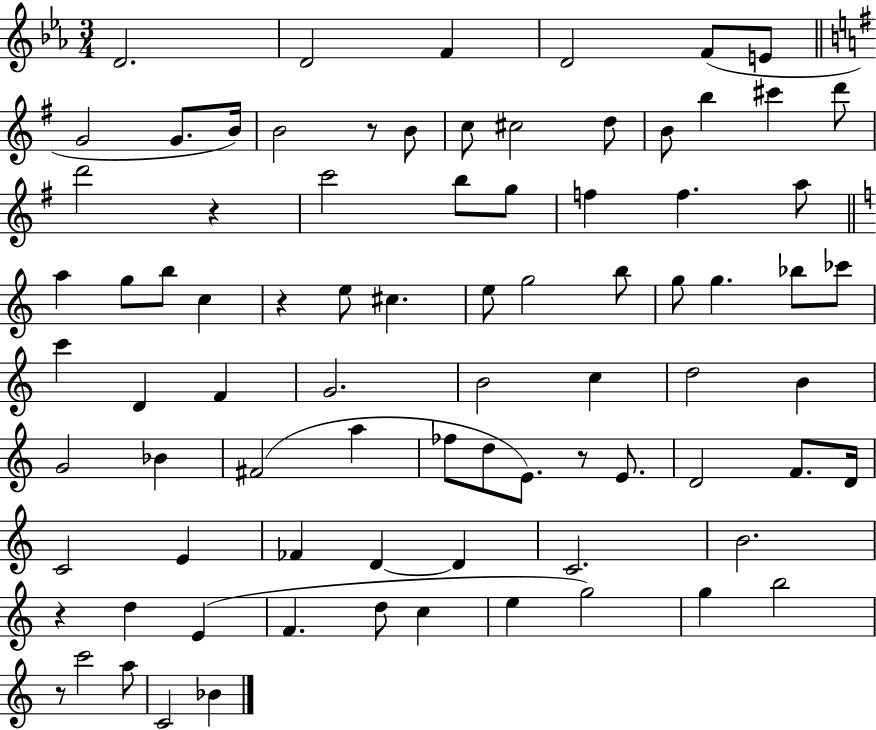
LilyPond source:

{
  \clef treble
  \numericTimeSignature
  \time 3/4
  \key ees \major
  d'2. | d'2 f'4 | d'2 f'8( e'8 | \bar "||" \break \key g \major g'2 g'8. b'16) | b'2 r8 b'8 | c''8 cis''2 d''8 | b'8 b''4 cis'''4 d'''8 | \break d'''2 r4 | c'''2 b''8 g''8 | f''4 f''4. a''8 | \bar "||" \break \key c \major a''4 g''8 b''8 c''4 | r4 e''8 cis''4. | e''8 g''2 b''8 | g''8 g''4. bes''8 ces'''8 | \break c'''4 d'4 f'4 | g'2. | b'2 c''4 | d''2 b'4 | \break g'2 bes'4 | fis'2( a''4 | fes''8 d''8 e'8.) r8 e'8. | d'2 f'8. d'16 | \break c'2 e'4 | fes'4 d'4~ d'4 | c'2. | b'2. | \break r4 d''4 e'4( | f'4. d''8 c''4 | e''4 g''2) | g''4 b''2 | \break r8 c'''2 a''8 | c'2 bes'4 | \bar "|."
}